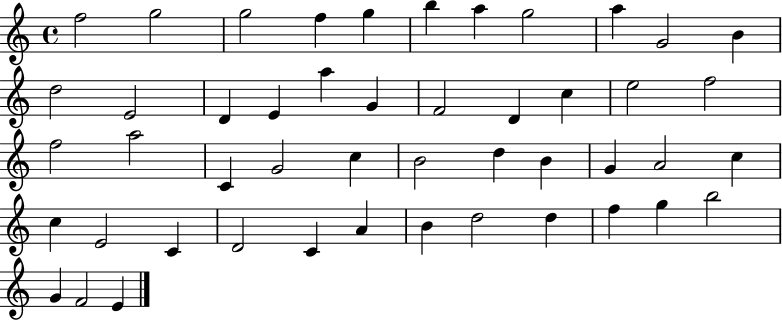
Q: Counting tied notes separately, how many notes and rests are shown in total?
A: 48